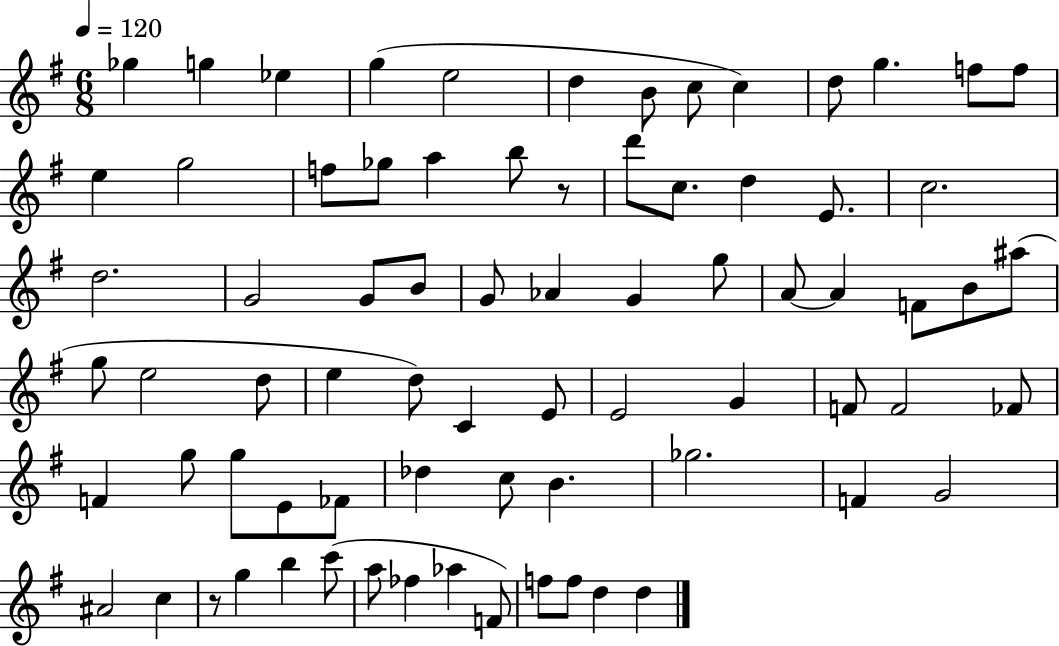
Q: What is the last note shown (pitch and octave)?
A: D5